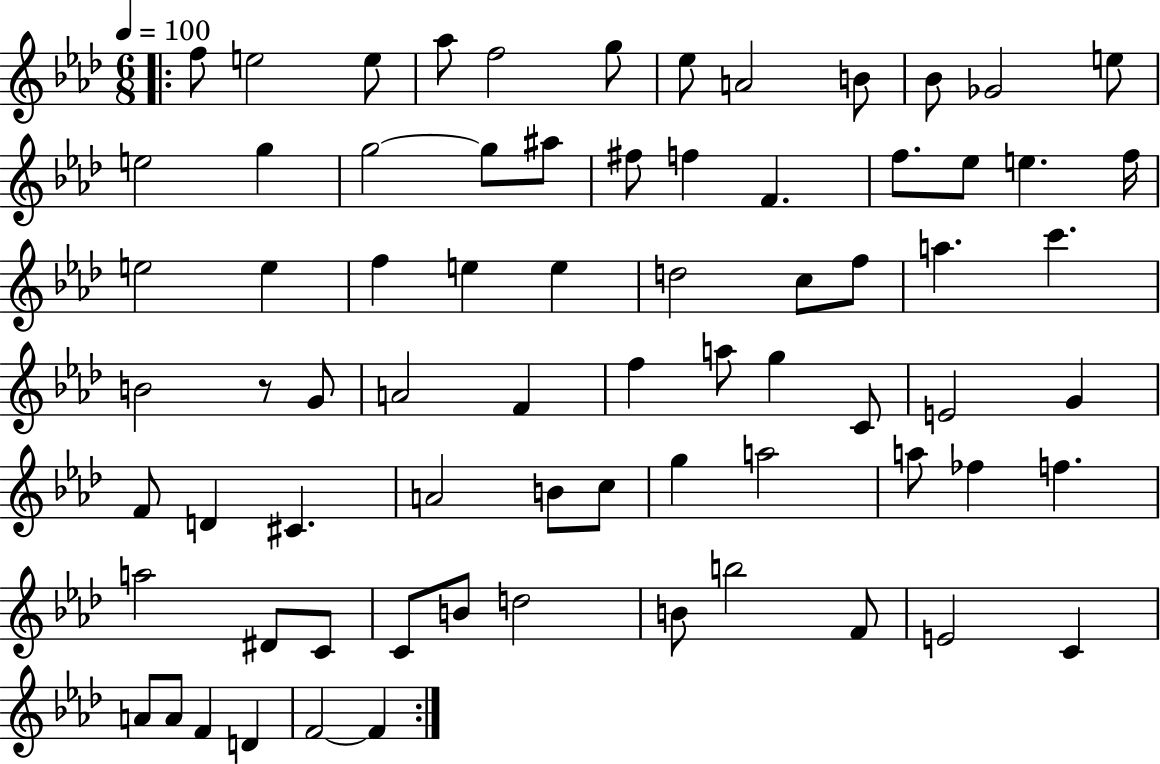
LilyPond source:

{
  \clef treble
  \numericTimeSignature
  \time 6/8
  \key aes \major
  \tempo 4 = 100
  \repeat volta 2 { \bar ".|:" f''8 e''2 e''8 | aes''8 f''2 g''8 | ees''8 a'2 b'8 | bes'8 ges'2 e''8 | \break e''2 g''4 | g''2~ g''8 ais''8 | fis''8 f''4 f'4. | f''8. ees''8 e''4. f''16 | \break e''2 e''4 | f''4 e''4 e''4 | d''2 c''8 f''8 | a''4. c'''4. | \break b'2 r8 g'8 | a'2 f'4 | f''4 a''8 g''4 c'8 | e'2 g'4 | \break f'8 d'4 cis'4. | a'2 b'8 c''8 | g''4 a''2 | a''8 fes''4 f''4. | \break a''2 dis'8 c'8 | c'8 b'8 d''2 | b'8 b''2 f'8 | e'2 c'4 | \break a'8 a'8 f'4 d'4 | f'2~ f'4 | }
}